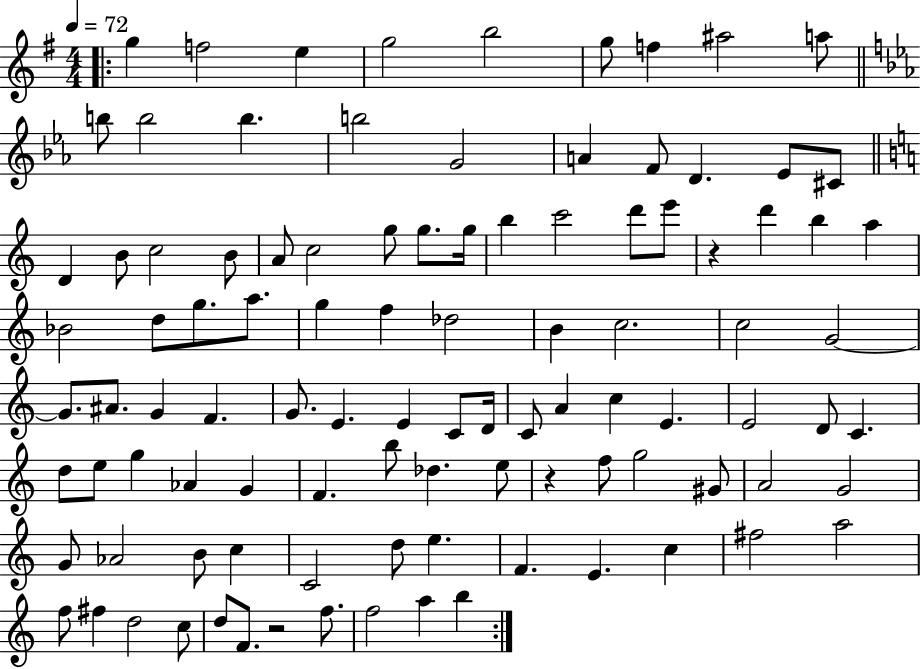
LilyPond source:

{
  \clef treble
  \numericTimeSignature
  \time 4/4
  \key g \major
  \tempo 4 = 72
  \repeat volta 2 { \bar ".|:" g''4 f''2 e''4 | g''2 b''2 | g''8 f''4 ais''2 a''8 | \bar "||" \break \key ees \major b''8 b''2 b''4. | b''2 g'2 | a'4 f'8 d'4. ees'8 cis'8 | \bar "||" \break \key c \major d'4 b'8 c''2 b'8 | a'8 c''2 g''8 g''8. g''16 | b''4 c'''2 d'''8 e'''8 | r4 d'''4 b''4 a''4 | \break bes'2 d''8 g''8. a''8. | g''4 f''4 des''2 | b'4 c''2. | c''2 g'2~ | \break g'8. ais'8. g'4 f'4. | g'8. e'4. e'4 c'8 d'16 | c'8 a'4 c''4 e'4. | e'2 d'8 c'4. | \break d''8 e''8 g''4 aes'4 g'4 | f'4. b''8 des''4. e''8 | r4 f''8 g''2 gis'8 | a'2 g'2 | \break g'8 aes'2 b'8 c''4 | c'2 d''8 e''4. | f'4. e'4. c''4 | fis''2 a''2 | \break f''8 fis''4 d''2 c''8 | d''8 f'8. r2 f''8. | f''2 a''4 b''4 | }
}